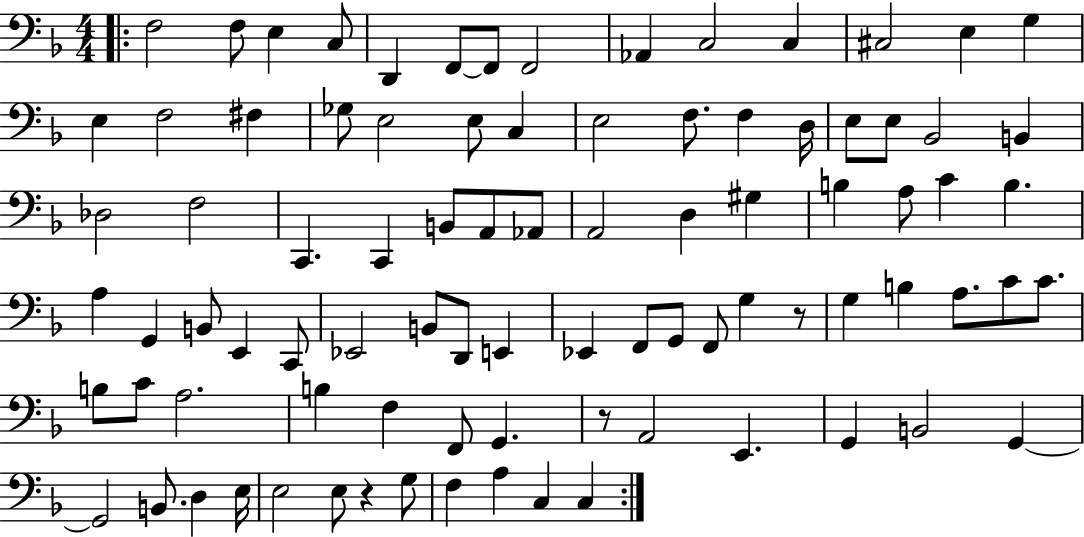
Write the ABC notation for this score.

X:1
T:
M:4/4
L:1/8
K:F clef=bass
|: F,4 F, E,2 C, | D,,2 F,,- F,, F,,4 | _A,,2 C,4 C,2 | ^C,4 E,2 G,2 |
E,2 F,4 ^F,2 | _G, E,4 E, C,2 | E,4 F,3/2 F,2 D,/2 | E, E, B,,4 =B,,2 |
_D,4 F,4 | C,,3 C,,2 =B,, A,, _A,, | A,,4 D,2 ^G,2 | =B,2 A, C2 =B,3 |
A,2 G,,2 =B,, E,,2 C,, | _E,,4 =B,, D,, =E,,2 | _E,,2 F,, G,, F,, G,2 z | G,2 =B,2 A,3/2 C C3/2 |
=B, C A,6 | =B,2 F,2 F,, G,,3 | z A,,4 E,,3 | G,,2 =B,,4 G,,2- |
G,,4 =B,,3/2 D,2 E,/2 | E,4 E, z2 G, | F,2 A,2 C,2 C,2 :|